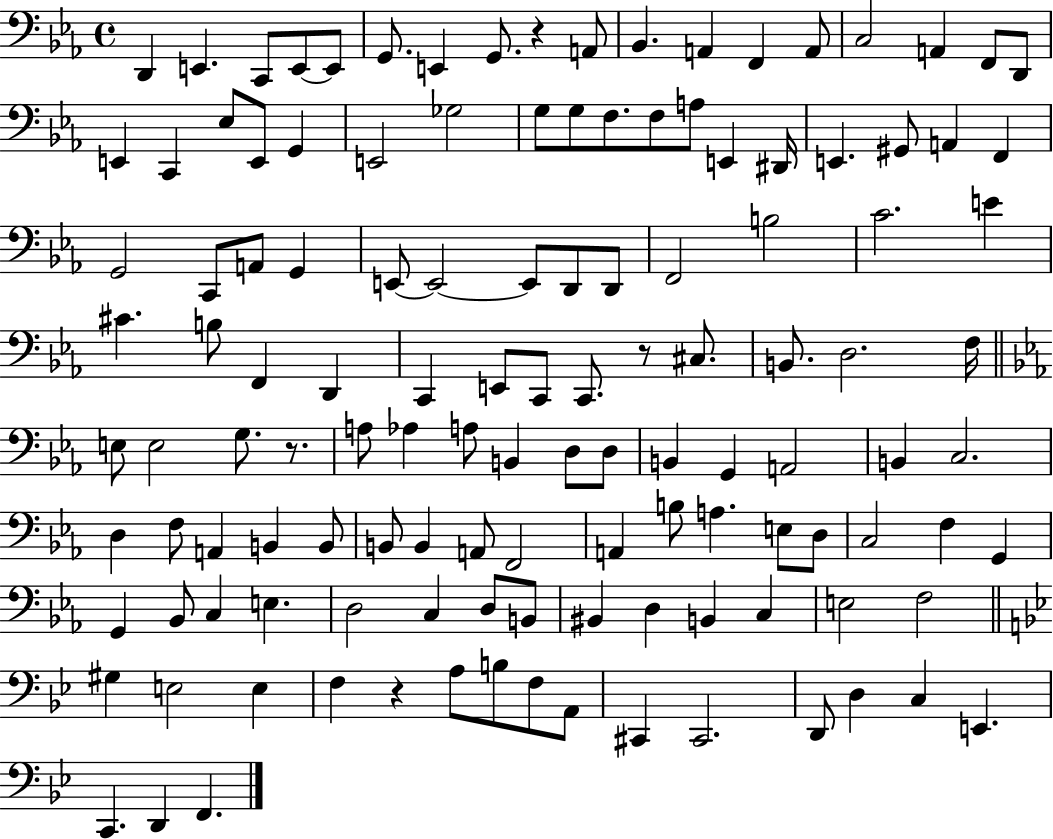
D2/q E2/q. C2/e E2/e E2/e G2/e. E2/q G2/e. R/q A2/e Bb2/q. A2/q F2/q A2/e C3/h A2/q F2/e D2/e E2/q C2/q Eb3/e E2/e G2/q E2/h Gb3/h G3/e G3/e F3/e. F3/e A3/e E2/q D#2/s E2/q. G#2/e A2/q F2/q G2/h C2/e A2/e G2/q E2/e E2/h E2/e D2/e D2/e F2/h B3/h C4/h. E4/q C#4/q. B3/e F2/q D2/q C2/q E2/e C2/e C2/e. R/e C#3/e. B2/e. D3/h. F3/s E3/e E3/h G3/e. R/e. A3/e Ab3/q A3/e B2/q D3/e D3/e B2/q G2/q A2/h B2/q C3/h. D3/q F3/e A2/q B2/q B2/e B2/e B2/q A2/e F2/h A2/q B3/e A3/q. E3/e D3/e C3/h F3/q G2/q G2/q Bb2/e C3/q E3/q. D3/h C3/q D3/e B2/e B#2/q D3/q B2/q C3/q E3/h F3/h G#3/q E3/h E3/q F3/q R/q A3/e B3/e F3/e A2/e C#2/q C#2/h. D2/e D3/q C3/q E2/q. C2/q. D2/q F2/q.